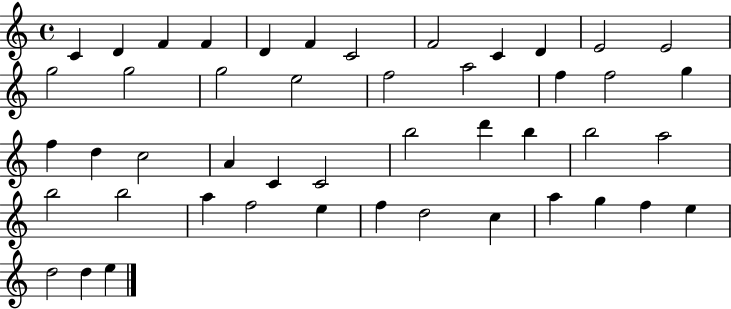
{
  \clef treble
  \time 4/4
  \defaultTimeSignature
  \key c \major
  c'4 d'4 f'4 f'4 | d'4 f'4 c'2 | f'2 c'4 d'4 | e'2 e'2 | \break g''2 g''2 | g''2 e''2 | f''2 a''2 | f''4 f''2 g''4 | \break f''4 d''4 c''2 | a'4 c'4 c'2 | b''2 d'''4 b''4 | b''2 a''2 | \break b''2 b''2 | a''4 f''2 e''4 | f''4 d''2 c''4 | a''4 g''4 f''4 e''4 | \break d''2 d''4 e''4 | \bar "|."
}